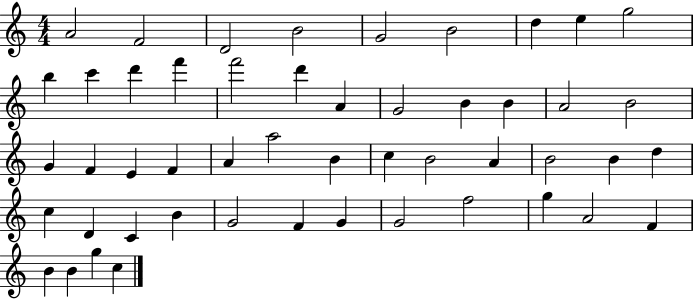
A4/h F4/h D4/h B4/h G4/h B4/h D5/q E5/q G5/h B5/q C6/q D6/q F6/q F6/h D6/q A4/q G4/h B4/q B4/q A4/h B4/h G4/q F4/q E4/q F4/q A4/q A5/h B4/q C5/q B4/h A4/q B4/h B4/q D5/q C5/q D4/q C4/q B4/q G4/h F4/q G4/q G4/h F5/h G5/q A4/h F4/q B4/q B4/q G5/q C5/q